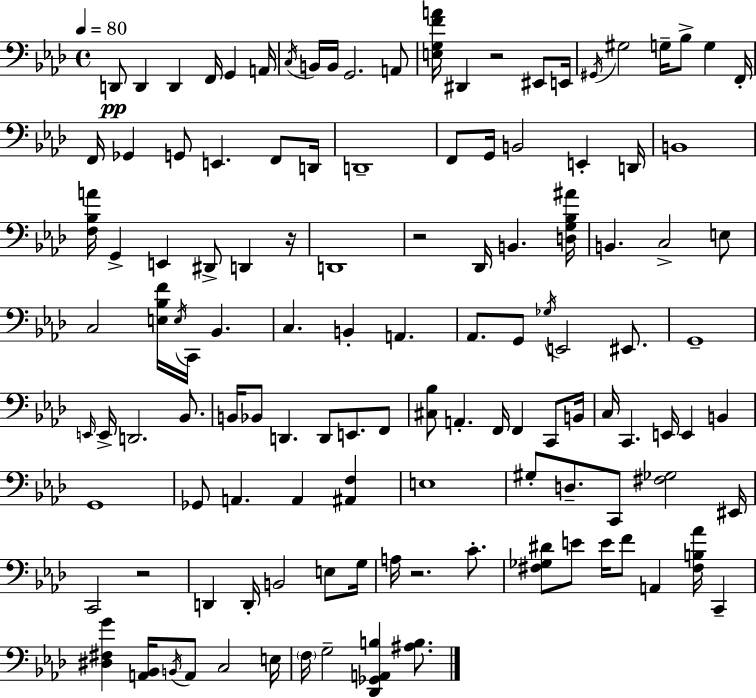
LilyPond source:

{
  \clef bass
  \time 4/4
  \defaultTimeSignature
  \key f \minor
  \tempo 4 = 80
  d,8\pp d,4 d,4 f,16 g,4 a,16 | \acciaccatura { c16 } b,16 b,16 g,2. a,8 | <e g f' a'>16 dis,4 r2 eis,8 e,16 | \acciaccatura { gis,16 } gis2 g16-- bes8-> g4 f,16-. | \break f,16 ges,4 g,8 e,4. f,8 d,16 | d,1-- | f,8 g,16 b,2 e,4-. d,16 | b,1 | \break <f bes a'>16 g,4-> e,4 dis,8-> d,4 r16 | d,1 | r2 des,16 b,4. <d g bes ais'>16 | b,4. c2-> e8 | \break c2 <e bes f'>16 \acciaccatura { e16 } c,16 bes,4. | c4. b,4-. a,4. | aes,8. g,8 \acciaccatura { ges16 } e,2 eis,8. | g,1-- | \break \grace { e,16 } e,16-> d,2. bes,8. | b,16 bes,8 d,4. d,8 e,8. f,8 | <cis bes>8 a,4.-. f,16 f,4 c,8 b,16 | c16 c,4. e,16 e,4 b,4 | \break g,1 | ges,8 a,4. a,4 <ais, f>4 | e1 | gis8-. d8.-- c,8 <fis ges>2 eis,16 | \break c,2 r2 | d,4 d,16-. b,2 e8 g16 | a16 r2. c'8.-. | <fis ges dis'>8 e'8 e'16 f'8 a,4 <fis b aes'>16 c,4-- | \break <dis fis g'>4 <a, bes,>16 \acciaccatura { b,16 } a,8 c2 e16 | \parenthesize f16 g2-- <des, ges, a, b>4 <ais b>8. | \bar "|."
}